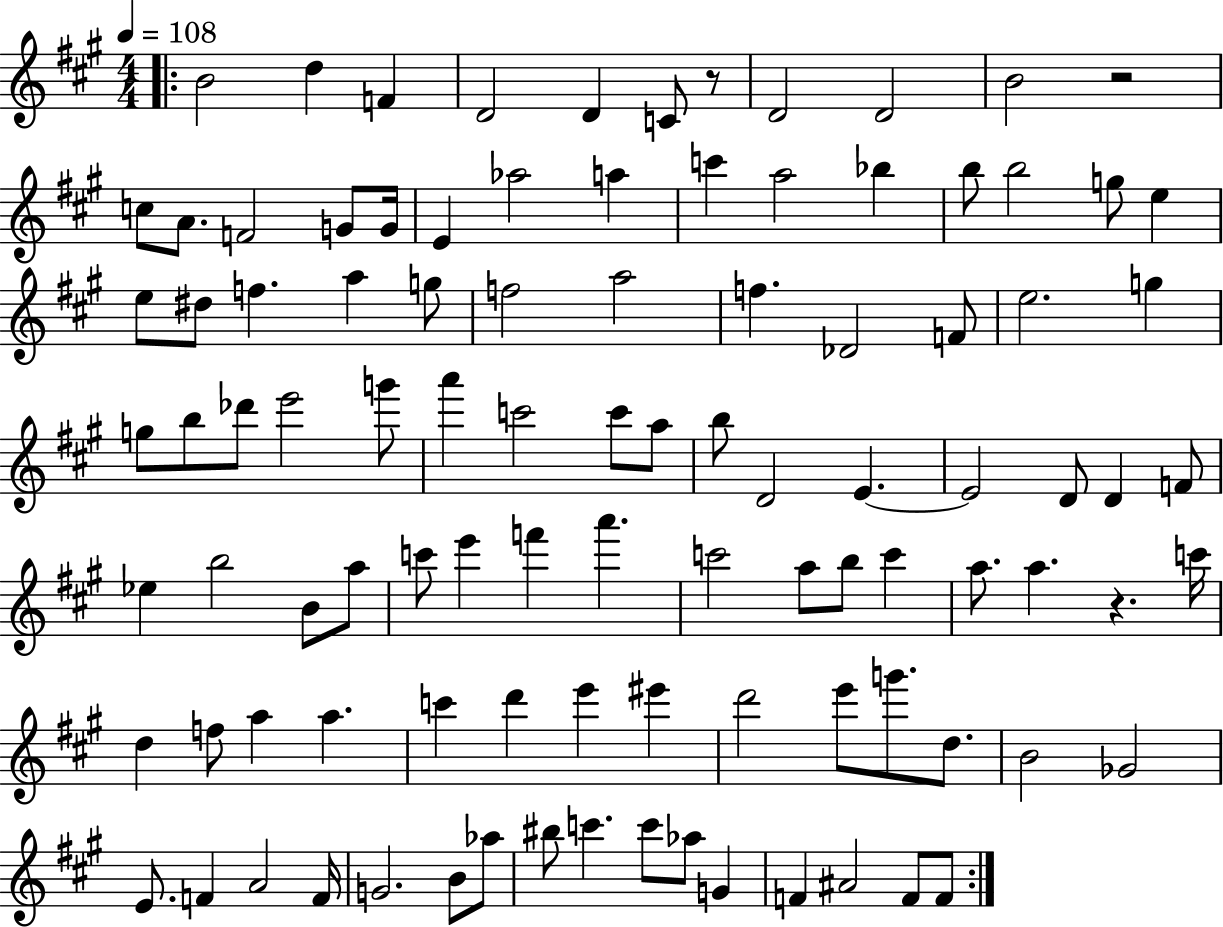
{
  \clef treble
  \numericTimeSignature
  \time 4/4
  \key a \major
  \tempo 4 = 108
  \repeat volta 2 { \bar ".|:" b'2 d''4 f'4 | d'2 d'4 c'8 r8 | d'2 d'2 | b'2 r2 | \break c''8 a'8. f'2 g'8 g'16 | e'4 aes''2 a''4 | c'''4 a''2 bes''4 | b''8 b''2 g''8 e''4 | \break e''8 dis''8 f''4. a''4 g''8 | f''2 a''2 | f''4. des'2 f'8 | e''2. g''4 | \break g''8 b''8 des'''8 e'''2 g'''8 | a'''4 c'''2 c'''8 a''8 | b''8 d'2 e'4.~ | e'2 d'8 d'4 f'8 | \break ees''4 b''2 b'8 a''8 | c'''8 e'''4 f'''4 a'''4. | c'''2 a''8 b''8 c'''4 | a''8. a''4. r4. c'''16 | \break d''4 f''8 a''4 a''4. | c'''4 d'''4 e'''4 eis'''4 | d'''2 e'''8 g'''8. d''8. | b'2 ges'2 | \break e'8. f'4 a'2 f'16 | g'2. b'8 aes''8 | bis''8 c'''4. c'''8 aes''8 g'4 | f'4 ais'2 f'8 f'8 | \break }
}